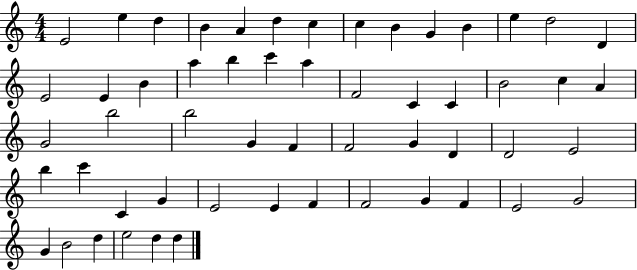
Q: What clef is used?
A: treble